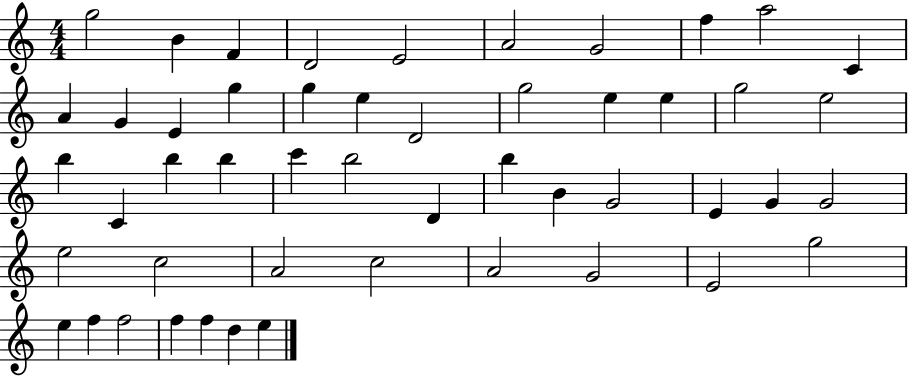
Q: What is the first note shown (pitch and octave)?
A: G5